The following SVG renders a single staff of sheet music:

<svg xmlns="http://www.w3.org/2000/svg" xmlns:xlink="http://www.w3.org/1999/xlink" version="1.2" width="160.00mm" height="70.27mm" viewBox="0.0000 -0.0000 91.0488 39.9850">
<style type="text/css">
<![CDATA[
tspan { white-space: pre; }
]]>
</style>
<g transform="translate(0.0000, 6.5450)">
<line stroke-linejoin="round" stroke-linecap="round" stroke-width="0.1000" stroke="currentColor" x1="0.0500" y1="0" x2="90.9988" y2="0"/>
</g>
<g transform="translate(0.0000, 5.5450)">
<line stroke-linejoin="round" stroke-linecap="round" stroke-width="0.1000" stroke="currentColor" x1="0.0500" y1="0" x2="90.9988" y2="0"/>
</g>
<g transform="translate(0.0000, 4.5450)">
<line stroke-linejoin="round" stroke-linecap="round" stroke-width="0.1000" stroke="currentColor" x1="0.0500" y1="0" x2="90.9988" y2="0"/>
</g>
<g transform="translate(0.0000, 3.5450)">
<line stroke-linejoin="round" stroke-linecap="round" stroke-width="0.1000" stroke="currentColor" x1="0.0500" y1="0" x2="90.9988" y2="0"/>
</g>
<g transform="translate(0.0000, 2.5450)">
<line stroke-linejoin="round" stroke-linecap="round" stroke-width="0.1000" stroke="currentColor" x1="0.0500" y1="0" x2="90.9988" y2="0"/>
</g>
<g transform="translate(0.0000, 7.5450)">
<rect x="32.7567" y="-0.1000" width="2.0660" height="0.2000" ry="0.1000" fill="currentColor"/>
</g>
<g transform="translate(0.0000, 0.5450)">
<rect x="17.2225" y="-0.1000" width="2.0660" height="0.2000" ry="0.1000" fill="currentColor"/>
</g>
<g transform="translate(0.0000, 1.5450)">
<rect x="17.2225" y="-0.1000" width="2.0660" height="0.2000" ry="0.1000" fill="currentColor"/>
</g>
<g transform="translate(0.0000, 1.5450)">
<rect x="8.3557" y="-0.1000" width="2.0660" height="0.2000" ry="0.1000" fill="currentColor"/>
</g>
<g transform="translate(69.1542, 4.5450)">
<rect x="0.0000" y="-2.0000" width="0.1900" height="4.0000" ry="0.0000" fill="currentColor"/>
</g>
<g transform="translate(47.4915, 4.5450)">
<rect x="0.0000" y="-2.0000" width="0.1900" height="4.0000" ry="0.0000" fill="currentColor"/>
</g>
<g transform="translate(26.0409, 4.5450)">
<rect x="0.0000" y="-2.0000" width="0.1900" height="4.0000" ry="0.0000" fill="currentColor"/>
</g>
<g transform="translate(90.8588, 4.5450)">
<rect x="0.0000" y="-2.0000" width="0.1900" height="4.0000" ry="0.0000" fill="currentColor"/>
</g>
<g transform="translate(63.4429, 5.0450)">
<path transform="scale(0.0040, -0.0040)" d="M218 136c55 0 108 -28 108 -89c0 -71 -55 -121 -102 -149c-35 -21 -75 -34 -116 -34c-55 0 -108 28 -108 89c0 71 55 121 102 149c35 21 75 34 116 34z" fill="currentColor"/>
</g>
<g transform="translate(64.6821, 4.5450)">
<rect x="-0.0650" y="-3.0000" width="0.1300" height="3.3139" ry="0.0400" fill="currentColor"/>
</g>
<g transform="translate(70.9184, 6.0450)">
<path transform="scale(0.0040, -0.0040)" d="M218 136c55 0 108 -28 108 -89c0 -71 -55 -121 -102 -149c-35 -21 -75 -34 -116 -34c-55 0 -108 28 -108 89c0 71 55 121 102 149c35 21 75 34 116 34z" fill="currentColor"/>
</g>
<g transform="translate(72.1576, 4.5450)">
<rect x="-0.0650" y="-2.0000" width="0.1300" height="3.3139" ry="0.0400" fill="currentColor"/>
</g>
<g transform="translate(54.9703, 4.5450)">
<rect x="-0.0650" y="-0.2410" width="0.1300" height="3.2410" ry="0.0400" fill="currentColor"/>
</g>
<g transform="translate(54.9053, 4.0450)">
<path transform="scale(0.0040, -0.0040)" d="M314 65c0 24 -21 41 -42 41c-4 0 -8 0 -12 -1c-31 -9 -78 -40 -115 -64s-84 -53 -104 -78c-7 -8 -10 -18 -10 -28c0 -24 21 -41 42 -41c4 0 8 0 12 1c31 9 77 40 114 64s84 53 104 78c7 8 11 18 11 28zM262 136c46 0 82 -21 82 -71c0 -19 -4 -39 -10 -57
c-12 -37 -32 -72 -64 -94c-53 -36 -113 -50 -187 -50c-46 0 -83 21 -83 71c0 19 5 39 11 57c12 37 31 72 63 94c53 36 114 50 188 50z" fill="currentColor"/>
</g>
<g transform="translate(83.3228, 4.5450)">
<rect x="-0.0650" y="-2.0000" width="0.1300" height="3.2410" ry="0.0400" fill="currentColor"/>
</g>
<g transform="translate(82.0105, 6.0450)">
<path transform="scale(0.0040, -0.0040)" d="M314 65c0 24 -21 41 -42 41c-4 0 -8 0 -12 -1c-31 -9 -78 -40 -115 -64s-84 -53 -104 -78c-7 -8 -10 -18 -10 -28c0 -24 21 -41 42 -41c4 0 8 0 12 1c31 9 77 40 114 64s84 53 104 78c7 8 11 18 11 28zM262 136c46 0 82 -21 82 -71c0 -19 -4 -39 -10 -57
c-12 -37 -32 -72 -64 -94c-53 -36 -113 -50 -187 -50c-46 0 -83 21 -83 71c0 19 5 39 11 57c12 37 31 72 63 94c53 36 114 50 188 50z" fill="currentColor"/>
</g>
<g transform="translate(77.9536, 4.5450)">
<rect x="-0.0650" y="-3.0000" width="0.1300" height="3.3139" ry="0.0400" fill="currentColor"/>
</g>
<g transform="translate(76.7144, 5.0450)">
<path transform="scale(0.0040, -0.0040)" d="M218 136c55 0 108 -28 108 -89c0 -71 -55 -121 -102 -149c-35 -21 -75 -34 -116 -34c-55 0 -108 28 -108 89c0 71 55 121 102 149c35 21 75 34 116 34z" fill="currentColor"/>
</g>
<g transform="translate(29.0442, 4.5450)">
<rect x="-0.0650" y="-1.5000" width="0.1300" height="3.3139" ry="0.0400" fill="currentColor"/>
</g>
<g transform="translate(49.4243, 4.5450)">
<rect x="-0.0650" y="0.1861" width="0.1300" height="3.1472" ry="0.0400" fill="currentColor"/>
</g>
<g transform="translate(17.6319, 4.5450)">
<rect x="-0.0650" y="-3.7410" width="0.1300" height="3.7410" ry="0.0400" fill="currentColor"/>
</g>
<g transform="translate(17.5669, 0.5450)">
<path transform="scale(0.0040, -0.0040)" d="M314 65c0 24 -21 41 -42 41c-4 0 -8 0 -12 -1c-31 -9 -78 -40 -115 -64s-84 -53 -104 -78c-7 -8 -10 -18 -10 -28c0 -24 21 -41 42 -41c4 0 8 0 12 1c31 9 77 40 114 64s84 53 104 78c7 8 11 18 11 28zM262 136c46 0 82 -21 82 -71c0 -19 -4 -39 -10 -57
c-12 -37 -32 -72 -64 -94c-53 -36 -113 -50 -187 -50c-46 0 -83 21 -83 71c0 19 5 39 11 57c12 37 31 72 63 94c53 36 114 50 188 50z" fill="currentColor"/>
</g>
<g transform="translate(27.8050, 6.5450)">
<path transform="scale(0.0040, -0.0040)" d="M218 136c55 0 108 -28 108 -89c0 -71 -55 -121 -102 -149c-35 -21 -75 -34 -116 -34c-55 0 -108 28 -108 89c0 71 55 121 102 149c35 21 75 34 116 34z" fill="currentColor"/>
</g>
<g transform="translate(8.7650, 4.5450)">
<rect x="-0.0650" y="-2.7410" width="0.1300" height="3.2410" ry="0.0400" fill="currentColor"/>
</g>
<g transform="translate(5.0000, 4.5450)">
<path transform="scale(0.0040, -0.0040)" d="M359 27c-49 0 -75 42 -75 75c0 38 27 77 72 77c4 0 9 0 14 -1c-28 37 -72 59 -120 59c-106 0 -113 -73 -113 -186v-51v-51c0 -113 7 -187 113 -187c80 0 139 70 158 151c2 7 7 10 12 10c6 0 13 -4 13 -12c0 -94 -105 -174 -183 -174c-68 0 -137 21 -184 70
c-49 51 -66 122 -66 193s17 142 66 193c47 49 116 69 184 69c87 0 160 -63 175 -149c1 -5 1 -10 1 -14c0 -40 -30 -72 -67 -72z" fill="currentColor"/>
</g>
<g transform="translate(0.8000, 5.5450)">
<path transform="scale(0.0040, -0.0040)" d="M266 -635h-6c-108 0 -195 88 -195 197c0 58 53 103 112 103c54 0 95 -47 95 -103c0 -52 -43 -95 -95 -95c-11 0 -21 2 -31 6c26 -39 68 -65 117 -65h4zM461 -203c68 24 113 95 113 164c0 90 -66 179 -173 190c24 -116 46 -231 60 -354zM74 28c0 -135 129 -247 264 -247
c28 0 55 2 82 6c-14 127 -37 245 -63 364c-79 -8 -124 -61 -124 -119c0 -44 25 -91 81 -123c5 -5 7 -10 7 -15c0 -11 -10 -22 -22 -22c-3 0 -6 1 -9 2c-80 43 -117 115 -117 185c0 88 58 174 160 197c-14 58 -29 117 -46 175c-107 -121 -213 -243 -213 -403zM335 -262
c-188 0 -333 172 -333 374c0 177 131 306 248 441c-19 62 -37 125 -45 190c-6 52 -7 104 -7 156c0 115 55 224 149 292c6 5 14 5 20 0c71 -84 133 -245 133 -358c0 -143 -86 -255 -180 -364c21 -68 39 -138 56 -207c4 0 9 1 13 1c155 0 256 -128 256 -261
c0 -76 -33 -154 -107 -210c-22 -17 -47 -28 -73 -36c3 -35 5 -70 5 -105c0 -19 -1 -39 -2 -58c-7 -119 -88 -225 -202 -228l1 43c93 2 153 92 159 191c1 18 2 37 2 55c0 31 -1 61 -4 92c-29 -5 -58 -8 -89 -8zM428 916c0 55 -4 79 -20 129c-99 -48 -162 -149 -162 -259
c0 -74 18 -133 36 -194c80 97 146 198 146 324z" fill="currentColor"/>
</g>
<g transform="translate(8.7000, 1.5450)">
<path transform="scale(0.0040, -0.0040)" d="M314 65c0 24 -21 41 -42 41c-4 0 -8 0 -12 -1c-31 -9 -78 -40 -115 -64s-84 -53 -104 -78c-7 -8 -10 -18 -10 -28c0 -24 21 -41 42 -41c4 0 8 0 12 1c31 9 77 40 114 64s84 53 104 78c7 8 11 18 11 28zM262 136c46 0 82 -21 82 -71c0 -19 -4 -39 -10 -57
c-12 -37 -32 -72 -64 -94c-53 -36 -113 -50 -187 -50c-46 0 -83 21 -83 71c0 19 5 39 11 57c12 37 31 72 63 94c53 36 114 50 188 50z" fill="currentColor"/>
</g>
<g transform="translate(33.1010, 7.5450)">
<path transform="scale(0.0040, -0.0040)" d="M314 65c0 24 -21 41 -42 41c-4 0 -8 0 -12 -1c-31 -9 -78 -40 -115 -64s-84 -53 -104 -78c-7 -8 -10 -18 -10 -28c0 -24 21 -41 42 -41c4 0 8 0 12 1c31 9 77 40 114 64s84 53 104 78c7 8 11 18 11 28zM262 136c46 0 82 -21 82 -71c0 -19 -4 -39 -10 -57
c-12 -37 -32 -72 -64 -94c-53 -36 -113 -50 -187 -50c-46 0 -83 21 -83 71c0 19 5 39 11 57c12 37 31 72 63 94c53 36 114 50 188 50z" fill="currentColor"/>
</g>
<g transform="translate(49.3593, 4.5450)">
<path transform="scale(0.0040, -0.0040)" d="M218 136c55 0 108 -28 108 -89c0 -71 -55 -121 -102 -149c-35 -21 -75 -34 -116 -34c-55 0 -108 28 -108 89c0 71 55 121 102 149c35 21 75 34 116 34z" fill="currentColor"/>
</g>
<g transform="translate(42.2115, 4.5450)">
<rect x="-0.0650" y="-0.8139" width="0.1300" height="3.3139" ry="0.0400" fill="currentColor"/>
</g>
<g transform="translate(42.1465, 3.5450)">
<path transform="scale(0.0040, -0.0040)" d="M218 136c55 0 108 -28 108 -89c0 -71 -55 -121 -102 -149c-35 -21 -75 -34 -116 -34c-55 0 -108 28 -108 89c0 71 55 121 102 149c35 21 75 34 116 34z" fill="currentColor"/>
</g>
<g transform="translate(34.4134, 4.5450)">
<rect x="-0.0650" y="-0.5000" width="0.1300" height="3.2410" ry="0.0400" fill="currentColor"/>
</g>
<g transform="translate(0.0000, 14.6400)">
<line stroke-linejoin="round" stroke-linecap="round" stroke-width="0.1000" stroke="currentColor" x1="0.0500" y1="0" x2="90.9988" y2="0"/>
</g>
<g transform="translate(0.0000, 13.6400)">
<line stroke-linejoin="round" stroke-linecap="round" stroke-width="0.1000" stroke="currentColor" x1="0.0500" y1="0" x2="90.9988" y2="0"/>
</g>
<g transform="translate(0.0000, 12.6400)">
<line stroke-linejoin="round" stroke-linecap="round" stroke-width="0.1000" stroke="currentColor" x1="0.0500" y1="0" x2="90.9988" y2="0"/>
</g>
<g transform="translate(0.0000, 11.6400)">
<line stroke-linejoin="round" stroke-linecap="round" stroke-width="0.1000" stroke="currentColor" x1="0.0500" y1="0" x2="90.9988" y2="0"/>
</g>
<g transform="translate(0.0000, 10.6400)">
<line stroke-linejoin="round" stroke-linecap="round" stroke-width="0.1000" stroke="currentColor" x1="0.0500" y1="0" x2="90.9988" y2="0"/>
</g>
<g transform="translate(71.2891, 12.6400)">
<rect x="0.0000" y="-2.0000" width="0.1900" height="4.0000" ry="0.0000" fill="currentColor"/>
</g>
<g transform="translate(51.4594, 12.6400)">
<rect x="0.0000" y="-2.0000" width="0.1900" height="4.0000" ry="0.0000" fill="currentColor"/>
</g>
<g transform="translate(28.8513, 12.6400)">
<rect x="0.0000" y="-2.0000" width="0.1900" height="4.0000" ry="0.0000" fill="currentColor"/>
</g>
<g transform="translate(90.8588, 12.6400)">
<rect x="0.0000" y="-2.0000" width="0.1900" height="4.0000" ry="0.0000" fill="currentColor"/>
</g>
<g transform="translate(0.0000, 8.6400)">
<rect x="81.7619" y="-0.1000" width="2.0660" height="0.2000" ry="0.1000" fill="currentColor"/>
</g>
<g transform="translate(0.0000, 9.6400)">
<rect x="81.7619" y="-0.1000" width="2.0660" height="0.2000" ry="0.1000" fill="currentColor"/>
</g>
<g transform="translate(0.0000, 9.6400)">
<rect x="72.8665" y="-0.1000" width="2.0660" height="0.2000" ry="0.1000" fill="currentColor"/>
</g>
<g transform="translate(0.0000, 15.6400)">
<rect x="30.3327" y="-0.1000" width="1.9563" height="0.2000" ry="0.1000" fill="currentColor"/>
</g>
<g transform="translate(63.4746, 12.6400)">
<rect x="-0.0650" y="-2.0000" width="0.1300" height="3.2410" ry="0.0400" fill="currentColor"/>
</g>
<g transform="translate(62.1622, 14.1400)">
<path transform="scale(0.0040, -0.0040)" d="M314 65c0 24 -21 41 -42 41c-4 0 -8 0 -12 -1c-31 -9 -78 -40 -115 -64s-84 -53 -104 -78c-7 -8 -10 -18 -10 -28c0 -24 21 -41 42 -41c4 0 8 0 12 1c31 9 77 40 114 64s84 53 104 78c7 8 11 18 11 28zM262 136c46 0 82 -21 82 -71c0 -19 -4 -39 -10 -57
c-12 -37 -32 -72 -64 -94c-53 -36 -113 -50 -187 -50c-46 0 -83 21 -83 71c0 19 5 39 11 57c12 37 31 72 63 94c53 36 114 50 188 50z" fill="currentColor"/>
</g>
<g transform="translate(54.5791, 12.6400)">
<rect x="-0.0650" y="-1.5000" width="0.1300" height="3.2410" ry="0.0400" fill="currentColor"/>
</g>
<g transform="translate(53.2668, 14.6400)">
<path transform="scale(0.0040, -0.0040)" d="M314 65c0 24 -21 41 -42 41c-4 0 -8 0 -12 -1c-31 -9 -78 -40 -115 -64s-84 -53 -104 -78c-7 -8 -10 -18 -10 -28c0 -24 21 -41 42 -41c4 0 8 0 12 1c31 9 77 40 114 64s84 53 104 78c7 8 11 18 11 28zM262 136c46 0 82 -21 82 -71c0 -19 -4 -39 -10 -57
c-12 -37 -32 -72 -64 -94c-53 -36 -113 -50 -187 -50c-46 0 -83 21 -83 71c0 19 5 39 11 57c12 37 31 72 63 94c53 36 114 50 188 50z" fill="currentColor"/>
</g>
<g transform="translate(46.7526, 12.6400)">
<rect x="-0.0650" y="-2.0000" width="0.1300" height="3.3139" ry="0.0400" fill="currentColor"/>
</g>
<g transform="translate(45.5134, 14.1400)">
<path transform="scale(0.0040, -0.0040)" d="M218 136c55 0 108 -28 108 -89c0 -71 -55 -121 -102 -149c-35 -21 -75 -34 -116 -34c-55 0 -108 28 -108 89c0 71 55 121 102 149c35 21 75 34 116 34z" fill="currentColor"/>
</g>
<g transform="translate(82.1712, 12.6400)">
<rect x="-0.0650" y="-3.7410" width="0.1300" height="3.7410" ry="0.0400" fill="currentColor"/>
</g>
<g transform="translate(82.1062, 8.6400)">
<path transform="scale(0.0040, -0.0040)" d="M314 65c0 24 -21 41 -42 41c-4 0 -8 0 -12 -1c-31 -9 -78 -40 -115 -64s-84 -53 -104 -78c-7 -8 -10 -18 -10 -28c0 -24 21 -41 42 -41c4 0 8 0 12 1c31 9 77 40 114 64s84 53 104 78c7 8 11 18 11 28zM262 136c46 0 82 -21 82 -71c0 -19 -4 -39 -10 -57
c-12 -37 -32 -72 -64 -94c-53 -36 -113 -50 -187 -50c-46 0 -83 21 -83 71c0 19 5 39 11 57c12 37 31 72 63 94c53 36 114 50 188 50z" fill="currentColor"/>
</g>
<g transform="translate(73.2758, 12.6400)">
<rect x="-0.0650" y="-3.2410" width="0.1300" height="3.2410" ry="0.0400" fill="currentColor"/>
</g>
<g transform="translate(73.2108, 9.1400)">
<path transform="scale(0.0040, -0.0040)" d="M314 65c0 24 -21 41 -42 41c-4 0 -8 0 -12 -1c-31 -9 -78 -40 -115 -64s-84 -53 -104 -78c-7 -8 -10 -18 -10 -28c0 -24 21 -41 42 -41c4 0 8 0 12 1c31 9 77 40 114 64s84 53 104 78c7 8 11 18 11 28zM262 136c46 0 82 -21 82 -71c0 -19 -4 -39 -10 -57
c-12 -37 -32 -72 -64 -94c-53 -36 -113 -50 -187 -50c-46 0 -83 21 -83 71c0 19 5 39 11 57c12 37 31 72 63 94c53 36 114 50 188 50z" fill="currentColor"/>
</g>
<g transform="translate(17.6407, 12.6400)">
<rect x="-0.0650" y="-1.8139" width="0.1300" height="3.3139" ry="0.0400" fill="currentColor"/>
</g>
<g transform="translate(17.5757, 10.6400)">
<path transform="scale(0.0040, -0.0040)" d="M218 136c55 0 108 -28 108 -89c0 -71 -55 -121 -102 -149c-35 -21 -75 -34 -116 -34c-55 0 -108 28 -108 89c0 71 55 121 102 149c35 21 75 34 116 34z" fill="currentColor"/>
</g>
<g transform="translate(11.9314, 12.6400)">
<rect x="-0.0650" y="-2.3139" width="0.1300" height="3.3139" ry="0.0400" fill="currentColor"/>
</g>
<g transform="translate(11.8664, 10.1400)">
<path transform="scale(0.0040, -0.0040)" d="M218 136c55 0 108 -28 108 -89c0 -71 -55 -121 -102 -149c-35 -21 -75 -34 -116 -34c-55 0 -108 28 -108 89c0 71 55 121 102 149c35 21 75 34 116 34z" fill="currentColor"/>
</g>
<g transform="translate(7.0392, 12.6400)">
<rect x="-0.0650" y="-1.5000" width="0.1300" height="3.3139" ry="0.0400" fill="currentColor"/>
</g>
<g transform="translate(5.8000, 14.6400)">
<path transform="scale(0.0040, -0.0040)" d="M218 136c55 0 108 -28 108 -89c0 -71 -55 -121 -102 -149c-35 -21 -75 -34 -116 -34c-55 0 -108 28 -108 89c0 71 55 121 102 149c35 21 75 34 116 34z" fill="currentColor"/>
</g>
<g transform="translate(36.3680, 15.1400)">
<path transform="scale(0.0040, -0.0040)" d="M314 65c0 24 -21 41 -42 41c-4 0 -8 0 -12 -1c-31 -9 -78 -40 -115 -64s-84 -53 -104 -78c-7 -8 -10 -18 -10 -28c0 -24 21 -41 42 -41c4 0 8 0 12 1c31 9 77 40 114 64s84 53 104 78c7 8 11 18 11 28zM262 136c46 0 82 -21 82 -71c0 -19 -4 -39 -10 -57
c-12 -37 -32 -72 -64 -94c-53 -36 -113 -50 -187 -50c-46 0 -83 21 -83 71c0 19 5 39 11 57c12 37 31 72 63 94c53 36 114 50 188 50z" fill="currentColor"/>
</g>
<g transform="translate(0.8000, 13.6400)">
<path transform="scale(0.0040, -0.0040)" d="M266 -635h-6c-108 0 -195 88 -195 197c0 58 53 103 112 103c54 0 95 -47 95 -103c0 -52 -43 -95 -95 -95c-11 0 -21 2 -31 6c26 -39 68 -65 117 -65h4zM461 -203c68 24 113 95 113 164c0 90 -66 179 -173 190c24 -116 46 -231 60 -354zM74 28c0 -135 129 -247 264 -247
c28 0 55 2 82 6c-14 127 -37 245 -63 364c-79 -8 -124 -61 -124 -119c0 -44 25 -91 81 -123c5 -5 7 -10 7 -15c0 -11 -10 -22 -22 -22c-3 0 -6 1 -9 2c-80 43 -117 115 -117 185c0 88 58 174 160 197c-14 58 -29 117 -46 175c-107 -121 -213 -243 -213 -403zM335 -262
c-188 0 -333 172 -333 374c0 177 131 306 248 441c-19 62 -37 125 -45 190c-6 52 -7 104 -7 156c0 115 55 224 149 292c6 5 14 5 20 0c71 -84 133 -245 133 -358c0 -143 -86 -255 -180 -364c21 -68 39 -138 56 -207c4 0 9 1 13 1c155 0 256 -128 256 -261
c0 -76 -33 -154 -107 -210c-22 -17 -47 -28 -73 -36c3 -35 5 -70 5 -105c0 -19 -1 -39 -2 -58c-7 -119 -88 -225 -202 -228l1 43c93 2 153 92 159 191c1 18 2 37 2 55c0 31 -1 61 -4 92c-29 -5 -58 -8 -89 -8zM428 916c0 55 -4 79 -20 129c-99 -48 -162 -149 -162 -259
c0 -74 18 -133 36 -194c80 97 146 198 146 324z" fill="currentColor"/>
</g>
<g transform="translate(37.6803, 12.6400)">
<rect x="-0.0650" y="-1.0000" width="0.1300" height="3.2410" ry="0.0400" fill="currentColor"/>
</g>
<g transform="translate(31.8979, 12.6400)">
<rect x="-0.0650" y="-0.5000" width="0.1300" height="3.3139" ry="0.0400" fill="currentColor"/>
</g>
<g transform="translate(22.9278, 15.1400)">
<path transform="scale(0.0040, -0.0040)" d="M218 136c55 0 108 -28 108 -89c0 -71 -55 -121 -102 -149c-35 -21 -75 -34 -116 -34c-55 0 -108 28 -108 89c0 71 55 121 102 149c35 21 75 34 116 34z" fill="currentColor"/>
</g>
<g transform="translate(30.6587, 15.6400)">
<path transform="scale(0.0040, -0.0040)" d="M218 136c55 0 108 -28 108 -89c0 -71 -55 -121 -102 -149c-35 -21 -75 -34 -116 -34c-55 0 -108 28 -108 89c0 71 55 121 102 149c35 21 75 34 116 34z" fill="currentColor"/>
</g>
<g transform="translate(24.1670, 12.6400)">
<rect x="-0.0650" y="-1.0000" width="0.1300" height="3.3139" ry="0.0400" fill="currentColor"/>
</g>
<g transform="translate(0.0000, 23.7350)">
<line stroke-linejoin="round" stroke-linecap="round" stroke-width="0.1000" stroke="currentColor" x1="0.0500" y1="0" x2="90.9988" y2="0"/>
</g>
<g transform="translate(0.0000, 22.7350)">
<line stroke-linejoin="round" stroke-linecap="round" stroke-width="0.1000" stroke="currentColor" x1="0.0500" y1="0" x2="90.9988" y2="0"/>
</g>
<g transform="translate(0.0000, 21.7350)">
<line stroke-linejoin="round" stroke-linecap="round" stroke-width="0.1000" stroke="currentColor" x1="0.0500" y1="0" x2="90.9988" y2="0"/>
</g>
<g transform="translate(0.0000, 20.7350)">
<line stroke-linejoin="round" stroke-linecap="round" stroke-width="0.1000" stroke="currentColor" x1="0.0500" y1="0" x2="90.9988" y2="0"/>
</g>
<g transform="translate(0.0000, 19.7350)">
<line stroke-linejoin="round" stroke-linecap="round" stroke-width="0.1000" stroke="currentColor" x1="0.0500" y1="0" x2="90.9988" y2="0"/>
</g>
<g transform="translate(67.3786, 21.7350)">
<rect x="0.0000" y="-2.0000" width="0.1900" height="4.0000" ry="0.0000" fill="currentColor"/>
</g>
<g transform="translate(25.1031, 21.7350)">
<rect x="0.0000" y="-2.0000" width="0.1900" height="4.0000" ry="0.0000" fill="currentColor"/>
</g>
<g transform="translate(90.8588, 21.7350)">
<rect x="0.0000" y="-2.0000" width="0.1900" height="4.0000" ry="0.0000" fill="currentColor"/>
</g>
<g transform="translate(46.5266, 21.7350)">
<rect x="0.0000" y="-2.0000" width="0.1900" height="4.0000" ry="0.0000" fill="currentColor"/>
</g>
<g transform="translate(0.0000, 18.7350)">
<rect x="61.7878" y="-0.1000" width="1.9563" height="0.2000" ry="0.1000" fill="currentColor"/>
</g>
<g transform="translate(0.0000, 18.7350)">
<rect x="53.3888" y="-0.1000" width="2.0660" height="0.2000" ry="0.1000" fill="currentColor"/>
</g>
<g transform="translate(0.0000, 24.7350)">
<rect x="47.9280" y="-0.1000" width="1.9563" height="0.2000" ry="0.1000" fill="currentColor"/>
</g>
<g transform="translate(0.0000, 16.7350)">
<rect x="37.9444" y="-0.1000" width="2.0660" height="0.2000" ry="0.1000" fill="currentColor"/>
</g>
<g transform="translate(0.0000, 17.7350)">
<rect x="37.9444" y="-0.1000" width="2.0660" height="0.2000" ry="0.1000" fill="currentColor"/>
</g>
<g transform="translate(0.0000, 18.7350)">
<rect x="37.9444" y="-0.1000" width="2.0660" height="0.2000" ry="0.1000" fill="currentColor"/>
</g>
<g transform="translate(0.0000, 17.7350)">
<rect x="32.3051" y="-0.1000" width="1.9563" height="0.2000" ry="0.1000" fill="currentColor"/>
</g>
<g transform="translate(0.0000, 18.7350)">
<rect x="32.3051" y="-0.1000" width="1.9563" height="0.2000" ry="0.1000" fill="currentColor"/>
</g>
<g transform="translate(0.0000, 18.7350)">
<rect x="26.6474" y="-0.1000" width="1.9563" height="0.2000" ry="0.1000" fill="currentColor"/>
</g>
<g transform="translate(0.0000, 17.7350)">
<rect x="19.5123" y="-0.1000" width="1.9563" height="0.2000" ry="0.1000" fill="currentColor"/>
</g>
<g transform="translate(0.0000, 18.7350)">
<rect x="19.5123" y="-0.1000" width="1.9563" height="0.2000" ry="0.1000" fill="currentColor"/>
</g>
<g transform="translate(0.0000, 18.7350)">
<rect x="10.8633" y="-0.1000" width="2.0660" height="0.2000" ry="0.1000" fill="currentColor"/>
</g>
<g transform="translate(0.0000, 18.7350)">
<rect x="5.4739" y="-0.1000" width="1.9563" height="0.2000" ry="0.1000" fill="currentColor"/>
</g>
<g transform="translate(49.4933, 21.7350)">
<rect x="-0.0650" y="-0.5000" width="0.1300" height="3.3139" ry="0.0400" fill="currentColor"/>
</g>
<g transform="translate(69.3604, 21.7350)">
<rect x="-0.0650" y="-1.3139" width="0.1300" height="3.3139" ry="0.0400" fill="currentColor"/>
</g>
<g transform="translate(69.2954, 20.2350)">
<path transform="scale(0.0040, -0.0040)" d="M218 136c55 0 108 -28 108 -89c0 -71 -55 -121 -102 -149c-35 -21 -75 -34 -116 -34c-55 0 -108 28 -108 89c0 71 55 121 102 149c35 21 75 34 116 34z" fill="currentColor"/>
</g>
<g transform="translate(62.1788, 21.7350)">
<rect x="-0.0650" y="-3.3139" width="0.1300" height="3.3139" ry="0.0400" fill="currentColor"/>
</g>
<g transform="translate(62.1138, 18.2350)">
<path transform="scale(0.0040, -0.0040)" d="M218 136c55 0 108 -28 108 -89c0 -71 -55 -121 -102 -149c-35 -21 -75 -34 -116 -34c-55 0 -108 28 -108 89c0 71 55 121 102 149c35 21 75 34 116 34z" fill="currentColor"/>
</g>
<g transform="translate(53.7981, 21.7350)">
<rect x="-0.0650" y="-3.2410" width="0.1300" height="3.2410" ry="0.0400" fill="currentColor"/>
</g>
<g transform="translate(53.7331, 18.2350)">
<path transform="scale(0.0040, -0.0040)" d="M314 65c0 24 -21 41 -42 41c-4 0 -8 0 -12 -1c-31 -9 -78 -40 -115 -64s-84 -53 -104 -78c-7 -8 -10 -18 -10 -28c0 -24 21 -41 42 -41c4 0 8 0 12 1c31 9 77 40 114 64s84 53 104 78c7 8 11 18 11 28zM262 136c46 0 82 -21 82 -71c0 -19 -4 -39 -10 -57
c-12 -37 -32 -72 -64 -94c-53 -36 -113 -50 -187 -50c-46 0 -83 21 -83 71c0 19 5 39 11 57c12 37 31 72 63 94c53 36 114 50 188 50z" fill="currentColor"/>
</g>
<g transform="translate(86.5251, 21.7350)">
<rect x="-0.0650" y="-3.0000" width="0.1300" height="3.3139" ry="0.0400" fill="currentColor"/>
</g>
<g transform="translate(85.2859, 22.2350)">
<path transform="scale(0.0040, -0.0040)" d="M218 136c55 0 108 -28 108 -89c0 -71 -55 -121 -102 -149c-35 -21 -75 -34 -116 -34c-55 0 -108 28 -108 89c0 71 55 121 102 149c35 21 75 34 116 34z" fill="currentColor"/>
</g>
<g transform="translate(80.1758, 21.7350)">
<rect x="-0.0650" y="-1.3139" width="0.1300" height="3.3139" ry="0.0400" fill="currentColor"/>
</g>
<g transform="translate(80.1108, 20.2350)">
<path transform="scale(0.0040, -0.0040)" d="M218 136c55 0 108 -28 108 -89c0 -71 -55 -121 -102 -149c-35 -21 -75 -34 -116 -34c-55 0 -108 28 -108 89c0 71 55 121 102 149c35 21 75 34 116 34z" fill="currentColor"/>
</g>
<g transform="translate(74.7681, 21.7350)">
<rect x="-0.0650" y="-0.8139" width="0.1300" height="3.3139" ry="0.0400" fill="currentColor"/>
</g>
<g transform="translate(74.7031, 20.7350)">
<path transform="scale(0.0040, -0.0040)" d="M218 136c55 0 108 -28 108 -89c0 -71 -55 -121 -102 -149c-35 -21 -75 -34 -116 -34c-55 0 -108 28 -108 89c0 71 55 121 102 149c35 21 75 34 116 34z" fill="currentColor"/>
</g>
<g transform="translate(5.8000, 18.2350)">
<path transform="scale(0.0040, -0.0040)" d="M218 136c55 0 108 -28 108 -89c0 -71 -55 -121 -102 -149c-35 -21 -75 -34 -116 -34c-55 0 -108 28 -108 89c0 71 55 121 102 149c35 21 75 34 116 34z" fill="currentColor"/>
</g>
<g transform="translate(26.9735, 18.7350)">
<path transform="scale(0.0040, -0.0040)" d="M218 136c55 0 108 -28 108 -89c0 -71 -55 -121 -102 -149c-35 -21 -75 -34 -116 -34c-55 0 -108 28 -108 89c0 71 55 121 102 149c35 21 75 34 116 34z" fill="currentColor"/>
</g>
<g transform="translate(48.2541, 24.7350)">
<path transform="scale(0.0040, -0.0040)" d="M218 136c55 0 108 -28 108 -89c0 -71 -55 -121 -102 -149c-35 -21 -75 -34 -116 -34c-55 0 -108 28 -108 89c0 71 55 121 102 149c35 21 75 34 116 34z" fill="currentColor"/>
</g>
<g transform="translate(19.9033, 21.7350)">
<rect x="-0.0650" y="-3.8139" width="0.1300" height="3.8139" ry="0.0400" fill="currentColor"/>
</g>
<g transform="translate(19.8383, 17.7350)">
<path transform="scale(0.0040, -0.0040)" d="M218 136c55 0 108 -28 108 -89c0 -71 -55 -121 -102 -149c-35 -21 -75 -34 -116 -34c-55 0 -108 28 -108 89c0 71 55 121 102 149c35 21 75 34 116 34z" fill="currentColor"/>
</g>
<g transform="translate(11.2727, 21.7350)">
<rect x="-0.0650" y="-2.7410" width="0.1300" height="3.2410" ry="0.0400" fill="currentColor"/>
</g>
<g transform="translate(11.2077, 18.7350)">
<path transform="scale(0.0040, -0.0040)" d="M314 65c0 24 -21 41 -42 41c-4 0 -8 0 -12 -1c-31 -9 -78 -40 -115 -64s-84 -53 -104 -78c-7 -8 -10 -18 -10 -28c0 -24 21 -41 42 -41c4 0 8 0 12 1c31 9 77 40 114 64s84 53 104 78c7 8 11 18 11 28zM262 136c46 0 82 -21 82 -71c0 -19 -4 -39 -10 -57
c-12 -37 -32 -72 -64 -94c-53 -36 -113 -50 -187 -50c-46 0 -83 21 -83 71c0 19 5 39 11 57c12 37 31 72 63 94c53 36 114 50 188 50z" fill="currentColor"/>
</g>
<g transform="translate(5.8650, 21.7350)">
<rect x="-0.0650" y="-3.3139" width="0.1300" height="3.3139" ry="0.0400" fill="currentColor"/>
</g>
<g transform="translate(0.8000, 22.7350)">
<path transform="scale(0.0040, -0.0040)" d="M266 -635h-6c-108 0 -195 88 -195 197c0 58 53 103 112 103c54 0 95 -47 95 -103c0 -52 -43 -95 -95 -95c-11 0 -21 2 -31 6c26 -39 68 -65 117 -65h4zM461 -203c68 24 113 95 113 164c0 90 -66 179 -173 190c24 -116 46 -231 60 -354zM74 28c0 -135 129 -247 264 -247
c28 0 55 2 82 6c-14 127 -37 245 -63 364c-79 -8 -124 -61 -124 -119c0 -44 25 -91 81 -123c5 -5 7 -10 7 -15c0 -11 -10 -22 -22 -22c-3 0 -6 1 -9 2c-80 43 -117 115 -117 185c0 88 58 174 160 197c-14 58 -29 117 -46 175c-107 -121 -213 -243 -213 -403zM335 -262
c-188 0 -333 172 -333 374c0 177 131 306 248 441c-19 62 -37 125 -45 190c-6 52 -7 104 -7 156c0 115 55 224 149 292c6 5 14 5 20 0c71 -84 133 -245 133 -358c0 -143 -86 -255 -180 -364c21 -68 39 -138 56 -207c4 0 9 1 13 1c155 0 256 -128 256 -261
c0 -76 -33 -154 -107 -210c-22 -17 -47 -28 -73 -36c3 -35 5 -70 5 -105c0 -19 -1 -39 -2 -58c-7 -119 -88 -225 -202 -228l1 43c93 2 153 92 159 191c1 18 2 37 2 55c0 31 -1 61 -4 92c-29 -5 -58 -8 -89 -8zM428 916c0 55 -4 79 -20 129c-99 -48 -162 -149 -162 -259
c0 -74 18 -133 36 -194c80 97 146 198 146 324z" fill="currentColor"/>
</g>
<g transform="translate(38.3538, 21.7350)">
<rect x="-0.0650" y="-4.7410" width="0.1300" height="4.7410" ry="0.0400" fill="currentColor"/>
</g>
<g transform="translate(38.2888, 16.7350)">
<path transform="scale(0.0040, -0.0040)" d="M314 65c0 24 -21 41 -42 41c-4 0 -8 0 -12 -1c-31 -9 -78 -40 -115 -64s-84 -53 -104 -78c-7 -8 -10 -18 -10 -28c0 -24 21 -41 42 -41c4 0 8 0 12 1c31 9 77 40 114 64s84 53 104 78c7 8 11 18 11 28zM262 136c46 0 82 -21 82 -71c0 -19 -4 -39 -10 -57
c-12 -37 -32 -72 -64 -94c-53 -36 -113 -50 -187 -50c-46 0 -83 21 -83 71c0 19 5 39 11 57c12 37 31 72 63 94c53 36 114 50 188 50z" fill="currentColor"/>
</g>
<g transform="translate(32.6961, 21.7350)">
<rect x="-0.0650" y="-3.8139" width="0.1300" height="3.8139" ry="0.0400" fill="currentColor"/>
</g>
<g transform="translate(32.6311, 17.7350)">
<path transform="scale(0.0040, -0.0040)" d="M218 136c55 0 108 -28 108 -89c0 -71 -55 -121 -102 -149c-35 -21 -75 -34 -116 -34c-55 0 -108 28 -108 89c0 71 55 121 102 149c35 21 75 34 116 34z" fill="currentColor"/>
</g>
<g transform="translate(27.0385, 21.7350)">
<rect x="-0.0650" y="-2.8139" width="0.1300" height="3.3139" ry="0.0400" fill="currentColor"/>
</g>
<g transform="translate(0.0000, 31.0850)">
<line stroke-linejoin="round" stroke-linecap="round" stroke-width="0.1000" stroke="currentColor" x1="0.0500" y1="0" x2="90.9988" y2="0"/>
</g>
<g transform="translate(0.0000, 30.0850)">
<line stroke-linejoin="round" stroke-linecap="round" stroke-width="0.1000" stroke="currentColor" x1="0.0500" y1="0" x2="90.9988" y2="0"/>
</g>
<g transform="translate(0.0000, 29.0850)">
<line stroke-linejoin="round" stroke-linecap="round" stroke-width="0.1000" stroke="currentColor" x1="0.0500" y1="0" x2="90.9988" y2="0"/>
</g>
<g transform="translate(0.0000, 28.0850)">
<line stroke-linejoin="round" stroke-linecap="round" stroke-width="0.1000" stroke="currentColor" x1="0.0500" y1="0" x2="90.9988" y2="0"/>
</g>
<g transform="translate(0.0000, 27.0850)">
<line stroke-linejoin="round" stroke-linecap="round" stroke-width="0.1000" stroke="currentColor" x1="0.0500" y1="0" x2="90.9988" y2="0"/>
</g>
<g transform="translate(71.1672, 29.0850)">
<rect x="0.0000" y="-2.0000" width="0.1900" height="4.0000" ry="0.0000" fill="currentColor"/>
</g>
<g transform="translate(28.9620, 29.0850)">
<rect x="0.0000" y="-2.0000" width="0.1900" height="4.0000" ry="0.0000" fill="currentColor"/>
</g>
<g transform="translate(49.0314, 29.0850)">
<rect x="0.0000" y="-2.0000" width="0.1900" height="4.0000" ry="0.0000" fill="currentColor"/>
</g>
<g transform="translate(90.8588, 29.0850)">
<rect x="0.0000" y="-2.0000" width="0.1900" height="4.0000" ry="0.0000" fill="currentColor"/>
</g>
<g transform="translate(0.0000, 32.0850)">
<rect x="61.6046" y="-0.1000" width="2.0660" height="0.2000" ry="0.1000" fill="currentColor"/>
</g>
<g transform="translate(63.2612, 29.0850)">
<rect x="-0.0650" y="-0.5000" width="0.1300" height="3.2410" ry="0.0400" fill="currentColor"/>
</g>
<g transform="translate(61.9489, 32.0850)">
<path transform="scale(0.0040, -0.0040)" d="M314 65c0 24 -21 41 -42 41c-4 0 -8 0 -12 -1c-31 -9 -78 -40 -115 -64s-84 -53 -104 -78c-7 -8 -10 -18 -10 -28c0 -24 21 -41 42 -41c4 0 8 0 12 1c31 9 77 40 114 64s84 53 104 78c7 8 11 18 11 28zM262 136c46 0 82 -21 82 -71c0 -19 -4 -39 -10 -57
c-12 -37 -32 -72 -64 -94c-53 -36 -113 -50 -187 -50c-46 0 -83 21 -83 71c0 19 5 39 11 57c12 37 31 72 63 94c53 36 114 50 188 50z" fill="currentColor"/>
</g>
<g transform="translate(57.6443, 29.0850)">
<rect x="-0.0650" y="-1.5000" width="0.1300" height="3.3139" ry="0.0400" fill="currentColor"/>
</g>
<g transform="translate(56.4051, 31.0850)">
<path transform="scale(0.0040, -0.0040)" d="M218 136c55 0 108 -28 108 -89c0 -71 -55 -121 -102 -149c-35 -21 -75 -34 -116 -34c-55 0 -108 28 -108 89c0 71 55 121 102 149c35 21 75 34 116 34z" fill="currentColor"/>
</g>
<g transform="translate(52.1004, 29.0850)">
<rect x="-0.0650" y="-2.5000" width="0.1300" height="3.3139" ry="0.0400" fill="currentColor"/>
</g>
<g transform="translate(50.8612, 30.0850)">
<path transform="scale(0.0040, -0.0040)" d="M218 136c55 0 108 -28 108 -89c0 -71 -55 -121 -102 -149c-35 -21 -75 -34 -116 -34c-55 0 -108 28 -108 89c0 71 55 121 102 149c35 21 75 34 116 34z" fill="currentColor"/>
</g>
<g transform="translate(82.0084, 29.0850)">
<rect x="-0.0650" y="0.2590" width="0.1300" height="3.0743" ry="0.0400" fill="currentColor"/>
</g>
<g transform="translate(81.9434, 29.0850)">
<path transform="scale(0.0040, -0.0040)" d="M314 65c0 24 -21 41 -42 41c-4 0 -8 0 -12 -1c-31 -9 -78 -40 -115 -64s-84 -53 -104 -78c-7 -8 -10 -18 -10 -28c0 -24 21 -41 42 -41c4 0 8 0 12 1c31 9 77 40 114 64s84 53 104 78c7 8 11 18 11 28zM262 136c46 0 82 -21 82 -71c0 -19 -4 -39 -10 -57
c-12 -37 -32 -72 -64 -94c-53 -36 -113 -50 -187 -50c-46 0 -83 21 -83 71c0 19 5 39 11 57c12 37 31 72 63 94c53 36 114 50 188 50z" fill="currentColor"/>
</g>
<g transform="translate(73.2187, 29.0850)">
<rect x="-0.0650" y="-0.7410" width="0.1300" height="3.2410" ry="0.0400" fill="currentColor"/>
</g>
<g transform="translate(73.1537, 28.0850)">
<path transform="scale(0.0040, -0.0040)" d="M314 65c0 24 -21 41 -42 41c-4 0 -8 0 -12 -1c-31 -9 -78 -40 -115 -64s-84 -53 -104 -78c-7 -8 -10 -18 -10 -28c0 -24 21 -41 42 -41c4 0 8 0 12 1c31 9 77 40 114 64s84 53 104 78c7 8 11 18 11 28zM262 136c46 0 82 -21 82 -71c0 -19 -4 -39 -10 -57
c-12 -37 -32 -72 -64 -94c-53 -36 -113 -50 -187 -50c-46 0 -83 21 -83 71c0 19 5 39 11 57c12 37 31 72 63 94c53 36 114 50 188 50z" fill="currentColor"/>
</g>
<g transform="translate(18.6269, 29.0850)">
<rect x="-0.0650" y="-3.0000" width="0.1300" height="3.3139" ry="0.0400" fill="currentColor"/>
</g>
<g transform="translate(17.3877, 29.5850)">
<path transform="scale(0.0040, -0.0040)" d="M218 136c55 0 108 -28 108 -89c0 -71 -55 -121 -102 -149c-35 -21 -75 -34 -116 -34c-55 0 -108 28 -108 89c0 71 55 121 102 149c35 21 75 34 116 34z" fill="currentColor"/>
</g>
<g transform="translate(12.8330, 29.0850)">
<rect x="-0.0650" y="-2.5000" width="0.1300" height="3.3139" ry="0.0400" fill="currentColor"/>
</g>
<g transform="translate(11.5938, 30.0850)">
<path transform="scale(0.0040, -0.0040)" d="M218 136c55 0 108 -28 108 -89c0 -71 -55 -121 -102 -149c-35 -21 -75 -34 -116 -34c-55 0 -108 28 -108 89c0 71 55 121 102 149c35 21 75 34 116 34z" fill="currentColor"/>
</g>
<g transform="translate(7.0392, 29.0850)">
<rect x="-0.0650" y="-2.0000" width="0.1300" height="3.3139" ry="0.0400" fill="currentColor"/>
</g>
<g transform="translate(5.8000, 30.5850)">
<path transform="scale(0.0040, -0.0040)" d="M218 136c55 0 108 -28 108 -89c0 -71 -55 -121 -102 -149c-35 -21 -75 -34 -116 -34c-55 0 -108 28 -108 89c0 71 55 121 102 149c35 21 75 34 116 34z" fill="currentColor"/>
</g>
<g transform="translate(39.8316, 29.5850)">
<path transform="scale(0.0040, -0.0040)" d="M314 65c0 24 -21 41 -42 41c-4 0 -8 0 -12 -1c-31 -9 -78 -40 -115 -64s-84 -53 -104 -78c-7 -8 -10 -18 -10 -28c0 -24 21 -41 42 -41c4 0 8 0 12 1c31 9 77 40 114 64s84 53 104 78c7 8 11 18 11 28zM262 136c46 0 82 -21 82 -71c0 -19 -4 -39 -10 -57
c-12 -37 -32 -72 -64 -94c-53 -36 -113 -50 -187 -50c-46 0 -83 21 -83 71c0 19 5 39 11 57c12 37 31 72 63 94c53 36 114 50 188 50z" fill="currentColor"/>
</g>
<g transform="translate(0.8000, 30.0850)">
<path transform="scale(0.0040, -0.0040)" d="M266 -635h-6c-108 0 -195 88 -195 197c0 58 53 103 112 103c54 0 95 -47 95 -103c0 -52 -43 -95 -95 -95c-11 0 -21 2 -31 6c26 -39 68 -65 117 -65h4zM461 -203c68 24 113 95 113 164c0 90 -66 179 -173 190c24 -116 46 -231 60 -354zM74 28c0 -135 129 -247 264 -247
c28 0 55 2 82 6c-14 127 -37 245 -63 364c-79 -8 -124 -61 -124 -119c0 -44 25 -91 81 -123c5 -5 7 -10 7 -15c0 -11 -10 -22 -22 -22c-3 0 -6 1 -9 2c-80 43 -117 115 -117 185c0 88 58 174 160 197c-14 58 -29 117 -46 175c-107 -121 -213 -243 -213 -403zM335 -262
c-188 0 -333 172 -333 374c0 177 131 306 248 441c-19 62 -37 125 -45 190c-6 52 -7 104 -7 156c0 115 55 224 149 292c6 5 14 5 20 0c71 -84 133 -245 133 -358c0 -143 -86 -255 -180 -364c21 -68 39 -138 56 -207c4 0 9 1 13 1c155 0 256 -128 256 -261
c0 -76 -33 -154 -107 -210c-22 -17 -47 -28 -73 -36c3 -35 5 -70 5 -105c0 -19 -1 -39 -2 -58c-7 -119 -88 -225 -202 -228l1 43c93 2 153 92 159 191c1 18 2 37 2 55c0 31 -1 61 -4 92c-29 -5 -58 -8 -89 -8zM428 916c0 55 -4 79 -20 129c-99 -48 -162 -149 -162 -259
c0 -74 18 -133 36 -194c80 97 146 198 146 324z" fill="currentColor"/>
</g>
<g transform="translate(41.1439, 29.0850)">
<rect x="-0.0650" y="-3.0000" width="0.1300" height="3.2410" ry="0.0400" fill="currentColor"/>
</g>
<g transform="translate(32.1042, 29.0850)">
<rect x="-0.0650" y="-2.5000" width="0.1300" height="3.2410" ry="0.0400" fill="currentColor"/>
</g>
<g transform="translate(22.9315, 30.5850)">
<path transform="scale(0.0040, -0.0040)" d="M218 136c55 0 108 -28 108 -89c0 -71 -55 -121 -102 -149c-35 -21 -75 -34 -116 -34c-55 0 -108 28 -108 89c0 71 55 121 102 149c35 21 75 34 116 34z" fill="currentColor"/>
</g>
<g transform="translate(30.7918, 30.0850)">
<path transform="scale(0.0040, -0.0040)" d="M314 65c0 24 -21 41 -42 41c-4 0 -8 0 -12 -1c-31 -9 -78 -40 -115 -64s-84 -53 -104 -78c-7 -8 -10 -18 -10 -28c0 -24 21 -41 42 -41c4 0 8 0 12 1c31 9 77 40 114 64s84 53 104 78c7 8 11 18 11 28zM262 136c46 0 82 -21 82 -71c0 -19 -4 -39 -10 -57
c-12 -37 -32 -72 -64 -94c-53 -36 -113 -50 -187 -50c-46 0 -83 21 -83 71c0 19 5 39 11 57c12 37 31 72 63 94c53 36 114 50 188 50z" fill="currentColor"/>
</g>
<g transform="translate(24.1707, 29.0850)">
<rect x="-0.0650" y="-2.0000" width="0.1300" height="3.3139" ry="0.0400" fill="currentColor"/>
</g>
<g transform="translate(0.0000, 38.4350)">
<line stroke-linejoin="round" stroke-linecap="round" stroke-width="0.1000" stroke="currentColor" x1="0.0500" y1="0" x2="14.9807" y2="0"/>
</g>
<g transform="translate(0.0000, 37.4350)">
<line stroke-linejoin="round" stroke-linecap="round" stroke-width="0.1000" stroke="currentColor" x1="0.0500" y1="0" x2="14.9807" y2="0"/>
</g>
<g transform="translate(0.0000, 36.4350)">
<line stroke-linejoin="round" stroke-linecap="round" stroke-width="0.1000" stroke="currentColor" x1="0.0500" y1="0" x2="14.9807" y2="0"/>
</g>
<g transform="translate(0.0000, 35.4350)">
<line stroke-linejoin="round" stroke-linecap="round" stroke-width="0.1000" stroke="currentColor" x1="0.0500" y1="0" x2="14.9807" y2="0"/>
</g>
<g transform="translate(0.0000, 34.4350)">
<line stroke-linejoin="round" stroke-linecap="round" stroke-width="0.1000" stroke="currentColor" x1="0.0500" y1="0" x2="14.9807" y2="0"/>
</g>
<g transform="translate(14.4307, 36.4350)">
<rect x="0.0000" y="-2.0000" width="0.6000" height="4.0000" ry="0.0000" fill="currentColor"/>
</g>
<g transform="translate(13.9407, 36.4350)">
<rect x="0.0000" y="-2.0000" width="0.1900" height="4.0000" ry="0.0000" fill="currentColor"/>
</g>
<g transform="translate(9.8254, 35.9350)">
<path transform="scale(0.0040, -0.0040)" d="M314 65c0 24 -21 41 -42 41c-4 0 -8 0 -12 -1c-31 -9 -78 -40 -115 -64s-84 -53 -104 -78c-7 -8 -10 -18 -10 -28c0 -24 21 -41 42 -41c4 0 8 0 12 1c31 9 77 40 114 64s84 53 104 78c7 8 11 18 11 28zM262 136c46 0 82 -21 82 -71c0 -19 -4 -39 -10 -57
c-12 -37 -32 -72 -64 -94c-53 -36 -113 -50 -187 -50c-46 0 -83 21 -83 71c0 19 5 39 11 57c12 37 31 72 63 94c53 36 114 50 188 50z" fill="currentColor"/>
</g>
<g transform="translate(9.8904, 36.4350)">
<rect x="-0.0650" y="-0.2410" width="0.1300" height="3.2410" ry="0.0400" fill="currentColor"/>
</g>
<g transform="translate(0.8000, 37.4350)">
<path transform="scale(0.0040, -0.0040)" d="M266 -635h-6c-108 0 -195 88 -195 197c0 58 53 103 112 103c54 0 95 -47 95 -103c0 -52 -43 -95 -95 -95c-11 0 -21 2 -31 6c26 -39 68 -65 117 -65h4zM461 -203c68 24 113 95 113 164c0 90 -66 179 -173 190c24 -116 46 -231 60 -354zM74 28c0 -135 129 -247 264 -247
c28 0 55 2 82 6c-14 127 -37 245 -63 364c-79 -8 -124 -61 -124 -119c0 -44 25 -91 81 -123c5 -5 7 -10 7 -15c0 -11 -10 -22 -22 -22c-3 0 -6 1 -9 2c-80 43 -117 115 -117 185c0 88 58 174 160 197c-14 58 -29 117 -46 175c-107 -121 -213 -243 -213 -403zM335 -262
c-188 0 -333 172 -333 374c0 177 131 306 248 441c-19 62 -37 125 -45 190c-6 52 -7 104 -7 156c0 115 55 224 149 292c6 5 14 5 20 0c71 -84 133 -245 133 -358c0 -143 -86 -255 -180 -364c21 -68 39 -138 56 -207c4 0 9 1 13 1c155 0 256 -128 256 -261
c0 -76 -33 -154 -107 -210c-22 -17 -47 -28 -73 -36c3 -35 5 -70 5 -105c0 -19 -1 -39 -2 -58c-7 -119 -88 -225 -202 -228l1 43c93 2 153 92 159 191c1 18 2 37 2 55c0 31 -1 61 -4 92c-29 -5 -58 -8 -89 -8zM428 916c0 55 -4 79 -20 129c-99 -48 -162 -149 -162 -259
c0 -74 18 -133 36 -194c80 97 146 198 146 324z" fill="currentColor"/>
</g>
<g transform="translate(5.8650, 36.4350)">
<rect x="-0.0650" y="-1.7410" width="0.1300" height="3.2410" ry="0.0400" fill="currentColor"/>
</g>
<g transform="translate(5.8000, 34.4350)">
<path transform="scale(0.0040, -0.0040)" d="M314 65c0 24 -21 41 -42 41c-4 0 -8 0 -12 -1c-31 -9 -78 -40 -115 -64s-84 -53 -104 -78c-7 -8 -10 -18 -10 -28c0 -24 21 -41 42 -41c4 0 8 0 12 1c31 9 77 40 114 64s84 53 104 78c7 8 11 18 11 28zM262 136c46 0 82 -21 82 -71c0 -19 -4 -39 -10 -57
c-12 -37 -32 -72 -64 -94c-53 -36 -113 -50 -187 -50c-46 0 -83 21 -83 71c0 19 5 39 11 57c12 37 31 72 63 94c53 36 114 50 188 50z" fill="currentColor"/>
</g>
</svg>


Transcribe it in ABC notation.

X:1
T:
M:C
L:1/8
K:C
a4 c'4 | E2 C4 d2 | B2 c4 A2 | F2 A2 F4 |
E2 g2 f2 D2 | C2 D4 F2 | E4 F4 | b4 c'4 |
b2 a4 c'2 | a2 c'2 e'4 | C2 b4 b2 | e2 d2 e2 A2 |
F2 G2 A2 F2 | G4 A4 | G2 E2 C4 | d4 B4 |
f4 c4 |]